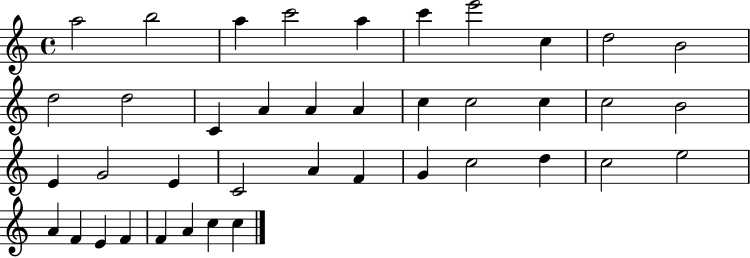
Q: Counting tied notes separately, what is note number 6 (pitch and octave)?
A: C6